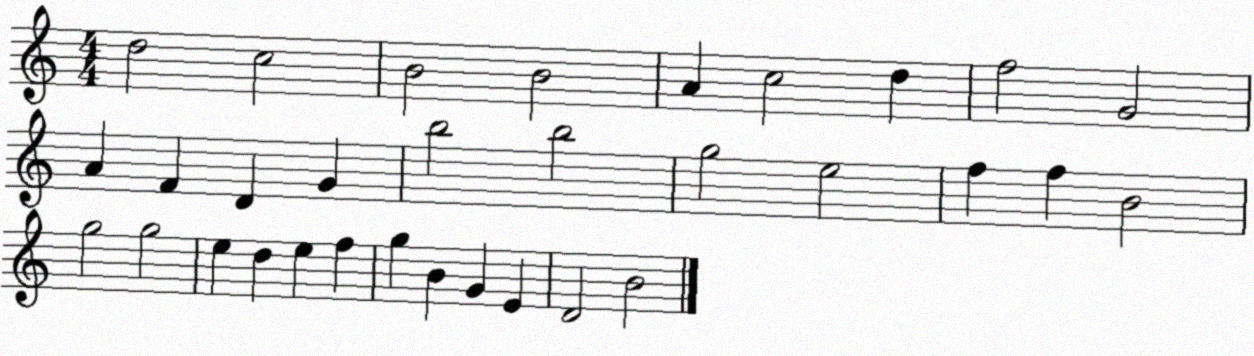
X:1
T:
M:4/4
L:1/8
K:C
d4 c4 | B4 B4 | A2 c4 d2 | f4 G4 |
A2 F2 D2 G2 | b4 b4 | g4 e4 | f2 f2 B4 |
g4 g4 | e2 d2 e2 f2 | g2 B2 G2 E2 | D4 B4 |]